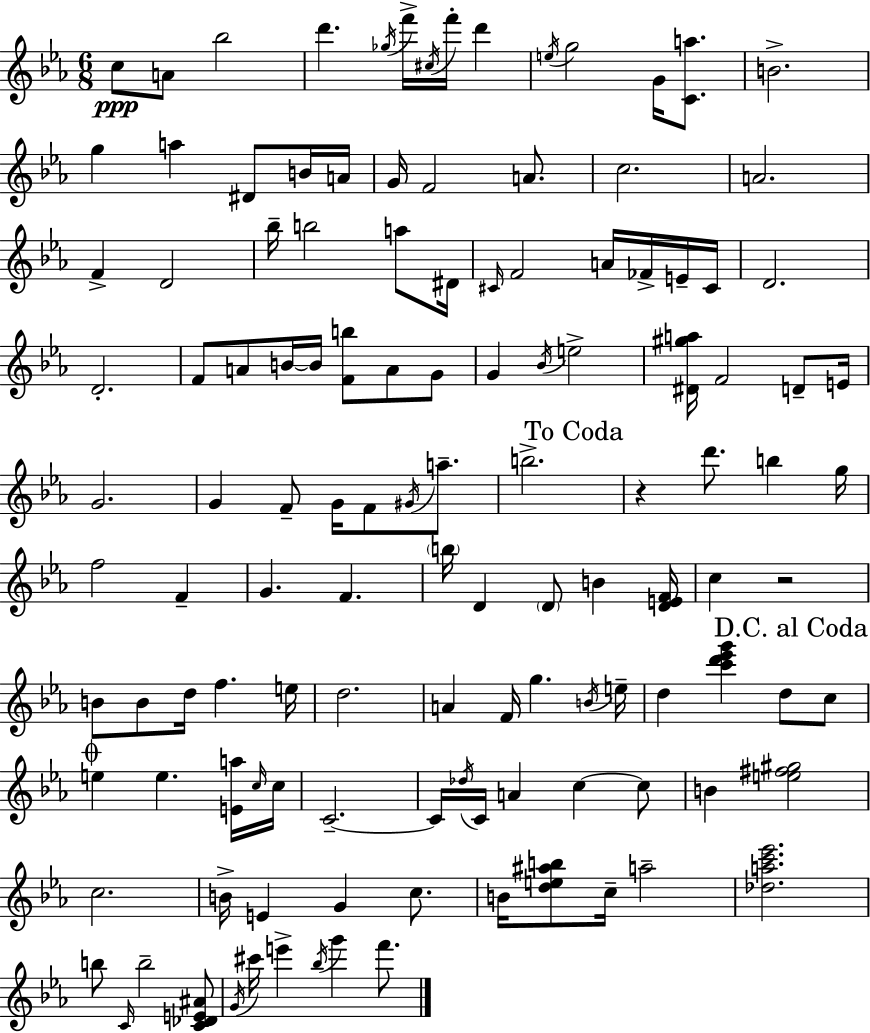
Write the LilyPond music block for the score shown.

{
  \clef treble
  \numericTimeSignature
  \time 6/8
  \key c \minor
  c''8\ppp a'8 bes''2 | d'''4. \acciaccatura { ges''16 } f'''16-> \acciaccatura { cis''16 } f'''16-. d'''4 | \acciaccatura { e''16 } g''2 g'16 <c' a''>8. | b'2.-> | \break g''4 a''4 dis'8 b'16 a'16 | g'16 f'2 a'8. | c''2. | a'2. | \break f'4-> d'2 | bes''16-- b''2 a''8 dis'16 | \grace { cis'16 } f'2 a'16 fes'16-> e'16-- cis'16 | d'2. | \break d'2.-. | f'8 a'8 b'16~ b'16 <f' b''>8 a'8 g'8 | g'4 \acciaccatura { bes'16 } e''2-> | <dis' gis'' a''>16 f'2 d'8-- e'16 | \break g'2. | g'4 f'8-- g'16 f'8 \acciaccatura { gis'16 } a''8.-- | b''2.-> | \once \override Score.RehearsalMark.break-visibility = #begin-of-line-invisible \once \override Score.RehearsalMark.self-alignment-X = #RIGHT \mark "To Coda" r4 d'''8. b''4 g''16 | \break f''2 f'4-- | g'4. f'4. | \parenthesize b''16 d'4 \parenthesize d'8 b'4 <d' e' f'>16 | c''4 r2 | \break b'8 b'8 d''16 f''4. e''16 | d''2. | a'4 f'16 g''4. \acciaccatura { b'16 } e''16-- | d''4 <c''' d''' ees''' g'''>4 d''8 c''8 | \break \once \override Score.RehearsalMark.break-visibility = #begin-of-line-invisible \once \override Score.RehearsalMark.self-alignment-X = #RIGHT \mark "D.C. al Coda" <>^\markup { \musicglyph "scripts.coda" } e''4 e''4. <e' a''>16 \grace { c''16 } c''16 | c'2.--~ | c'16 \acciaccatura { des''16 } c'16 a'4 c''4~ c''8 | b'4 <e'' fis'' gis''>2 | \break c''2. | b'16-> e'4 g'4 c''8. | b'16 <d'' e'' ais'' b''>8 c''16-- a''2-- | <des'' a'' c''' ees'''>2. | \break b''8 \grace { c'16 } b''2-- <c' des' e' ais'>8 | \acciaccatura { g'16 } cis'''16 e'''4-> \acciaccatura { bes''16 } g'''4 f'''8. | \bar "|."
}